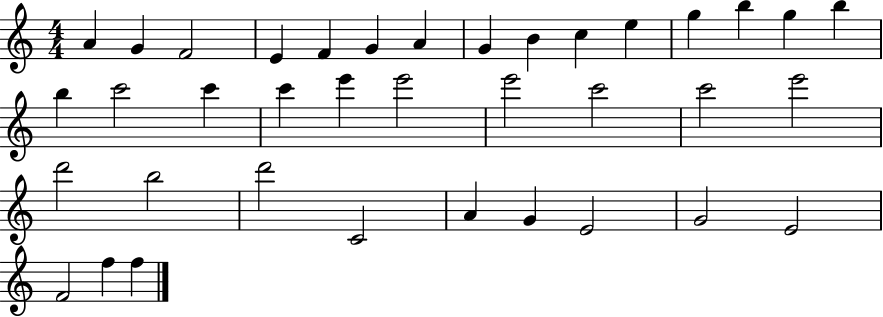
{
  \clef treble
  \numericTimeSignature
  \time 4/4
  \key c \major
  a'4 g'4 f'2 | e'4 f'4 g'4 a'4 | g'4 b'4 c''4 e''4 | g''4 b''4 g''4 b''4 | \break b''4 c'''2 c'''4 | c'''4 e'''4 e'''2 | e'''2 c'''2 | c'''2 e'''2 | \break d'''2 b''2 | d'''2 c'2 | a'4 g'4 e'2 | g'2 e'2 | \break f'2 f''4 f''4 | \bar "|."
}